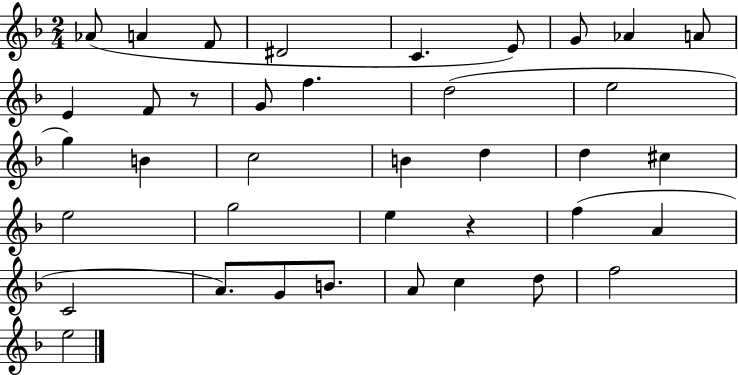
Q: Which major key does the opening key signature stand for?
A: F major